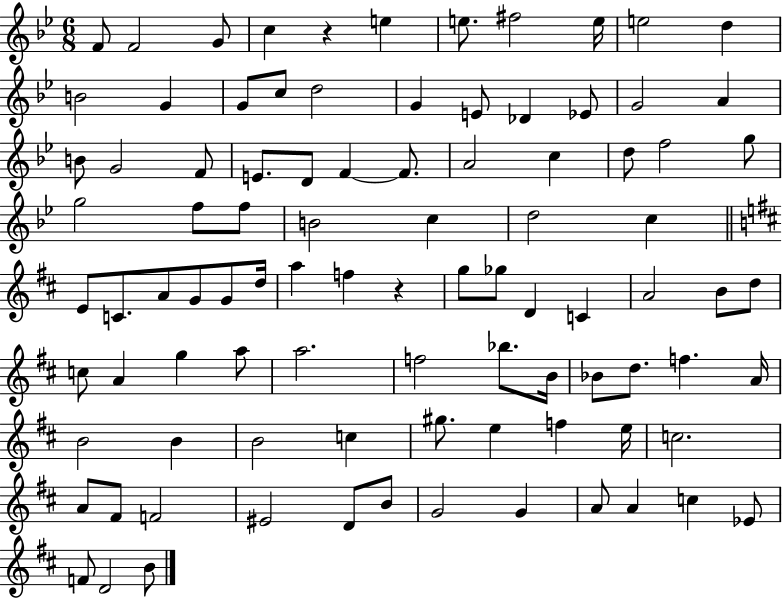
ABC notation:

X:1
T:
M:6/8
L:1/8
K:Bb
F F4 G | c2 z2 =e2 | =e3/2 ^f4 =e/2 | =e4 d2 |
=B4 G2 | G c d4 | G2 =E _D2 _E | G4 A2 |
=B G4 F | =E3/2 D F2- F3/2 | A4 c2 | d f4 g |
g4 f f | =B4 c2 | d4 c2 ||
K:Bm
E =C3/2 A G G d/2 | a2 =f2 z2 | g _g D2 =C2 | A4 B d |
=c A2 g2 a | a6 | =f4 _b3/2 =B/2 | _B d3/2 =f3 A/2 |
B4 B2 | B4 =c2 | ^g3/2 e2 =f2 e/2 | =c6 |
A F =F4 | ^E4 D B | G4 G2 | A A2 =c2 _E |
=F D4 B |]